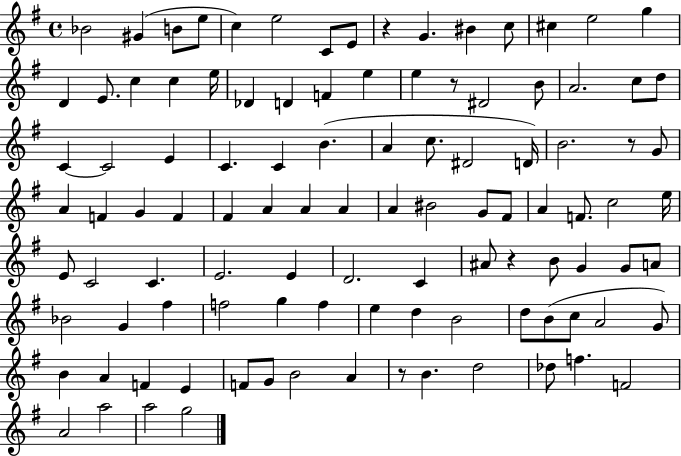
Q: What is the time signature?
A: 4/4